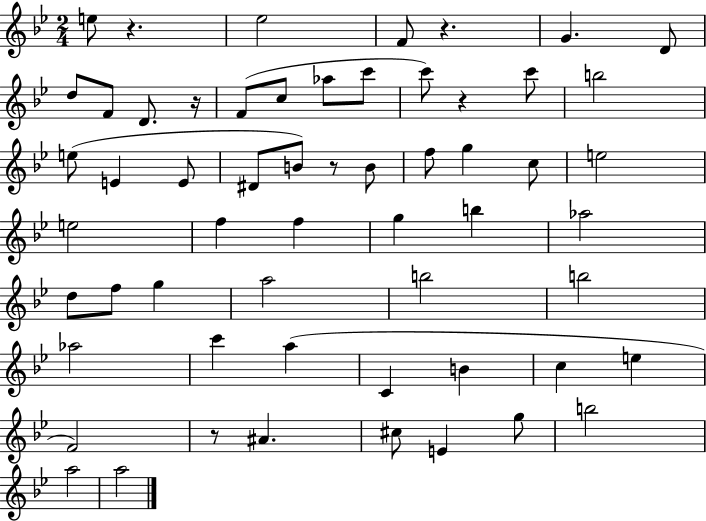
{
  \clef treble
  \numericTimeSignature
  \time 2/4
  \key bes \major
  e''8 r4. | ees''2 | f'8 r4. | g'4. d'8 | \break d''8 f'8 d'8. r16 | f'8( c''8 aes''8 c'''8 | c'''8) r4 c'''8 | b''2 | \break e''8( e'4 e'8 | dis'8 b'8) r8 b'8 | f''8 g''4 c''8 | e''2 | \break e''2 | f''4 f''4 | g''4 b''4 | aes''2 | \break d''8 f''8 g''4 | a''2 | b''2 | b''2 | \break aes''2 | c'''4 a''4( | c'4 b'4 | c''4 e''4 | \break f'2) | r8 ais'4. | cis''8 e'4 g''8 | b''2 | \break a''2 | a''2 | \bar "|."
}